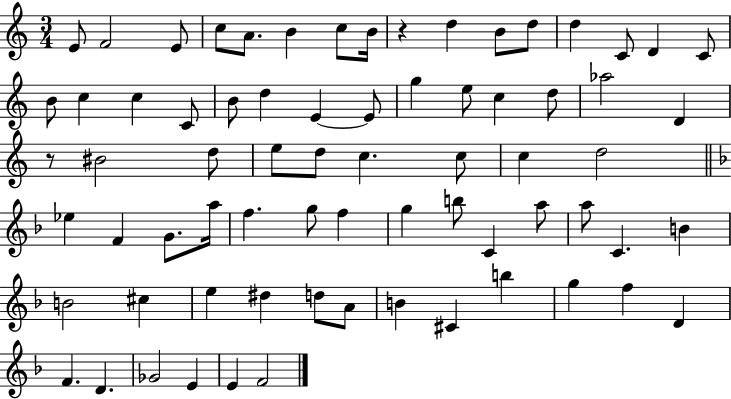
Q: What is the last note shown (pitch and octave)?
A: F4